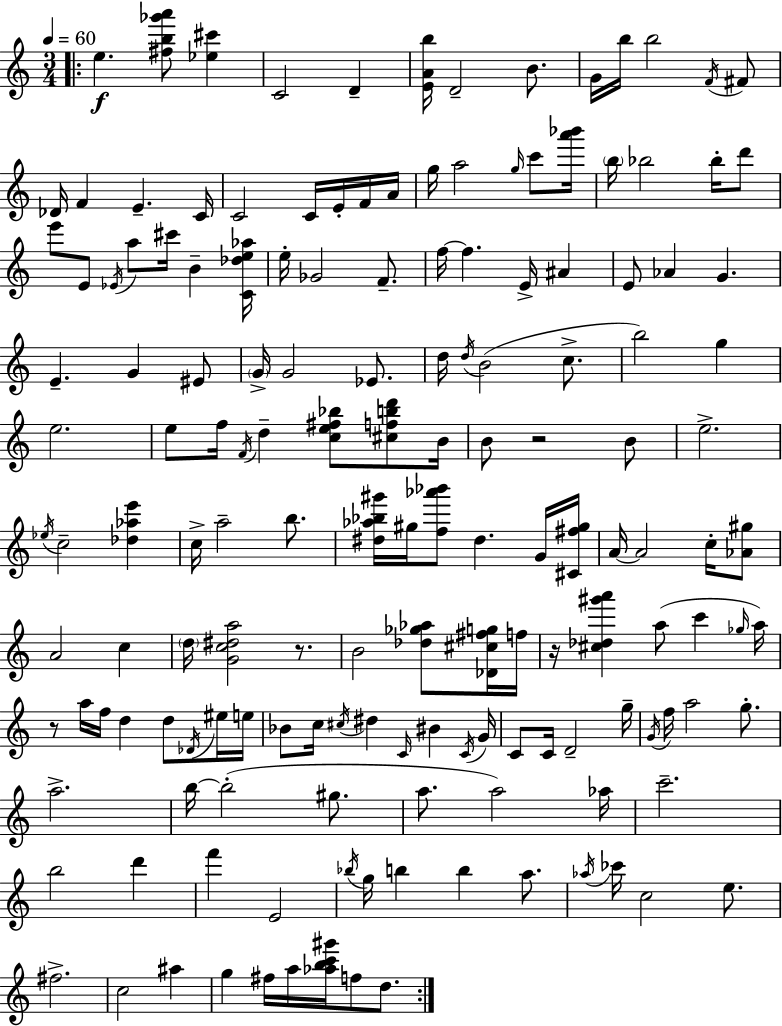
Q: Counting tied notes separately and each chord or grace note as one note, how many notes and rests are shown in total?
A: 157